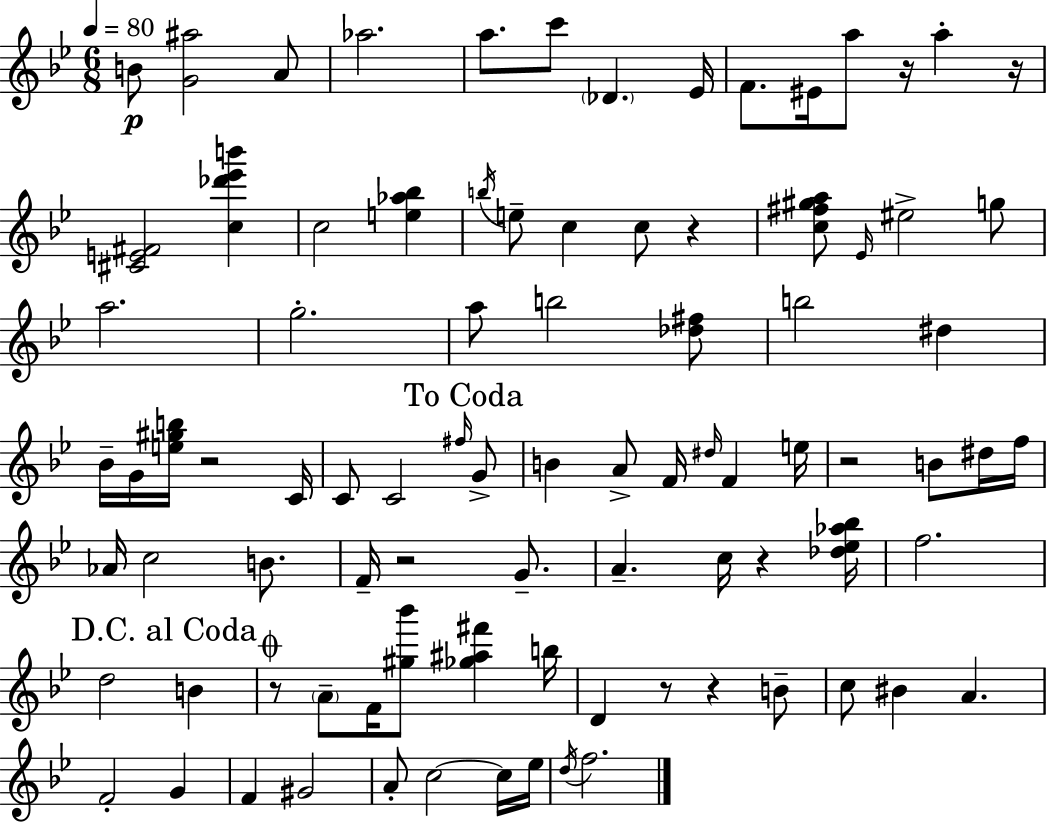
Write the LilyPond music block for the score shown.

{
  \clef treble
  \numericTimeSignature
  \time 6/8
  \key bes \major
  \tempo 4 = 80
  b'8\p <g' ais''>2 a'8 | aes''2. | a''8. c'''8 \parenthesize des'4. ees'16 | f'8. eis'16 a''8 r16 a''4-. r16 | \break <cis' e' fis'>2 <c'' des''' ees''' b'''>4 | c''2 <e'' aes'' bes''>4 | \acciaccatura { b''16 } e''8-- c''4 c''8 r4 | <c'' fis'' gis'' a''>8 \grace { ees'16 } eis''2-> g''8 | \break a''2. | g''2.-. | a''8 b''2 <des'' fis''>8 | b''2 dis''4 | \break bes'16-- g'16 <e'' gis'' b''>16 r2 c'16 | c'8 c'2 \grace { fis''16 } g'8-> | \once \override Score.RehearsalMark.break-visibility = #begin-of-line-invisible \once \override Score.RehearsalMark.self-alignment-X = #RIGHT \mark "To Coda" b'4 a'8-> f'16 \grace { dis''16 } f'4 e''16 | r2 b'8 dis''16 f''16 | \break aes'16 c''2 b'8. | f'16-- r2 g'8.-- | a'4.-- c''16 r4 <des'' ees'' aes'' bes''>16 | f''2. | \break d''2 b'4 | \once \override Score.RehearsalMark.break-visibility = #begin-of-line-invisible \once \override Score.RehearsalMark.self-alignment-X = #RIGHT \mark "D.C. al Coda" <>^\markup { \musicglyph "scripts.coda" } r8 \parenthesize a'8-- f'16 <gis'' bes'''>8 <ges'' ais'' fis'''>4 b''16 | d'4 r8 r4 b'8-- | c''8 bis'4 a'4. | \break f'2-. g'4 | f'4 gis'2 | a'8-. c''2~ c''16 ees''16 | \acciaccatura { d''16 } f''2. | \break \bar "|."
}